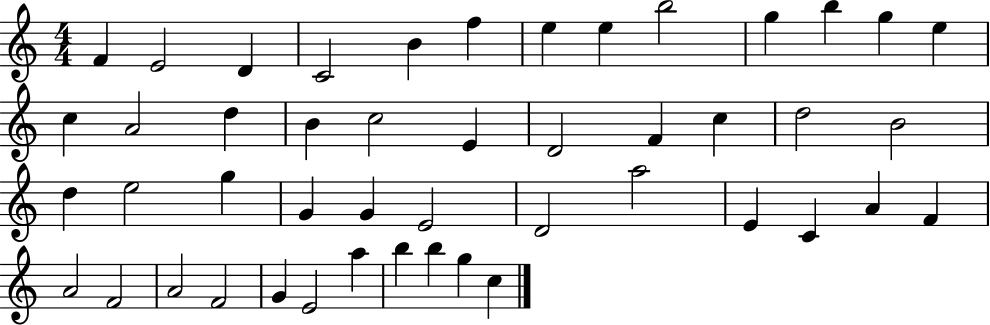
{
  \clef treble
  \numericTimeSignature
  \time 4/4
  \key c \major
  f'4 e'2 d'4 | c'2 b'4 f''4 | e''4 e''4 b''2 | g''4 b''4 g''4 e''4 | \break c''4 a'2 d''4 | b'4 c''2 e'4 | d'2 f'4 c''4 | d''2 b'2 | \break d''4 e''2 g''4 | g'4 g'4 e'2 | d'2 a''2 | e'4 c'4 a'4 f'4 | \break a'2 f'2 | a'2 f'2 | g'4 e'2 a''4 | b''4 b''4 g''4 c''4 | \break \bar "|."
}